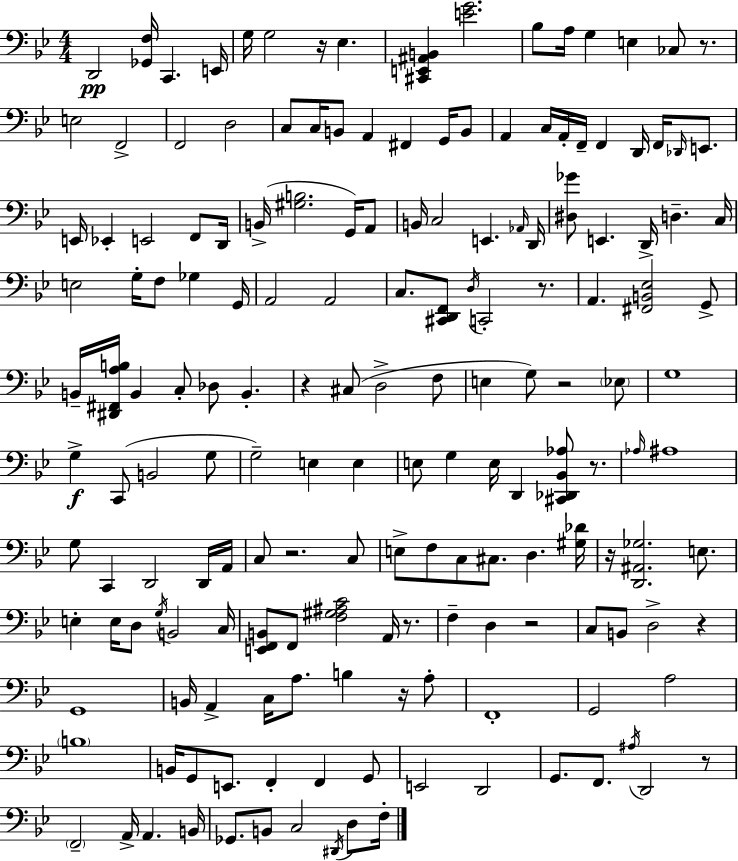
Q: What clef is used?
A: bass